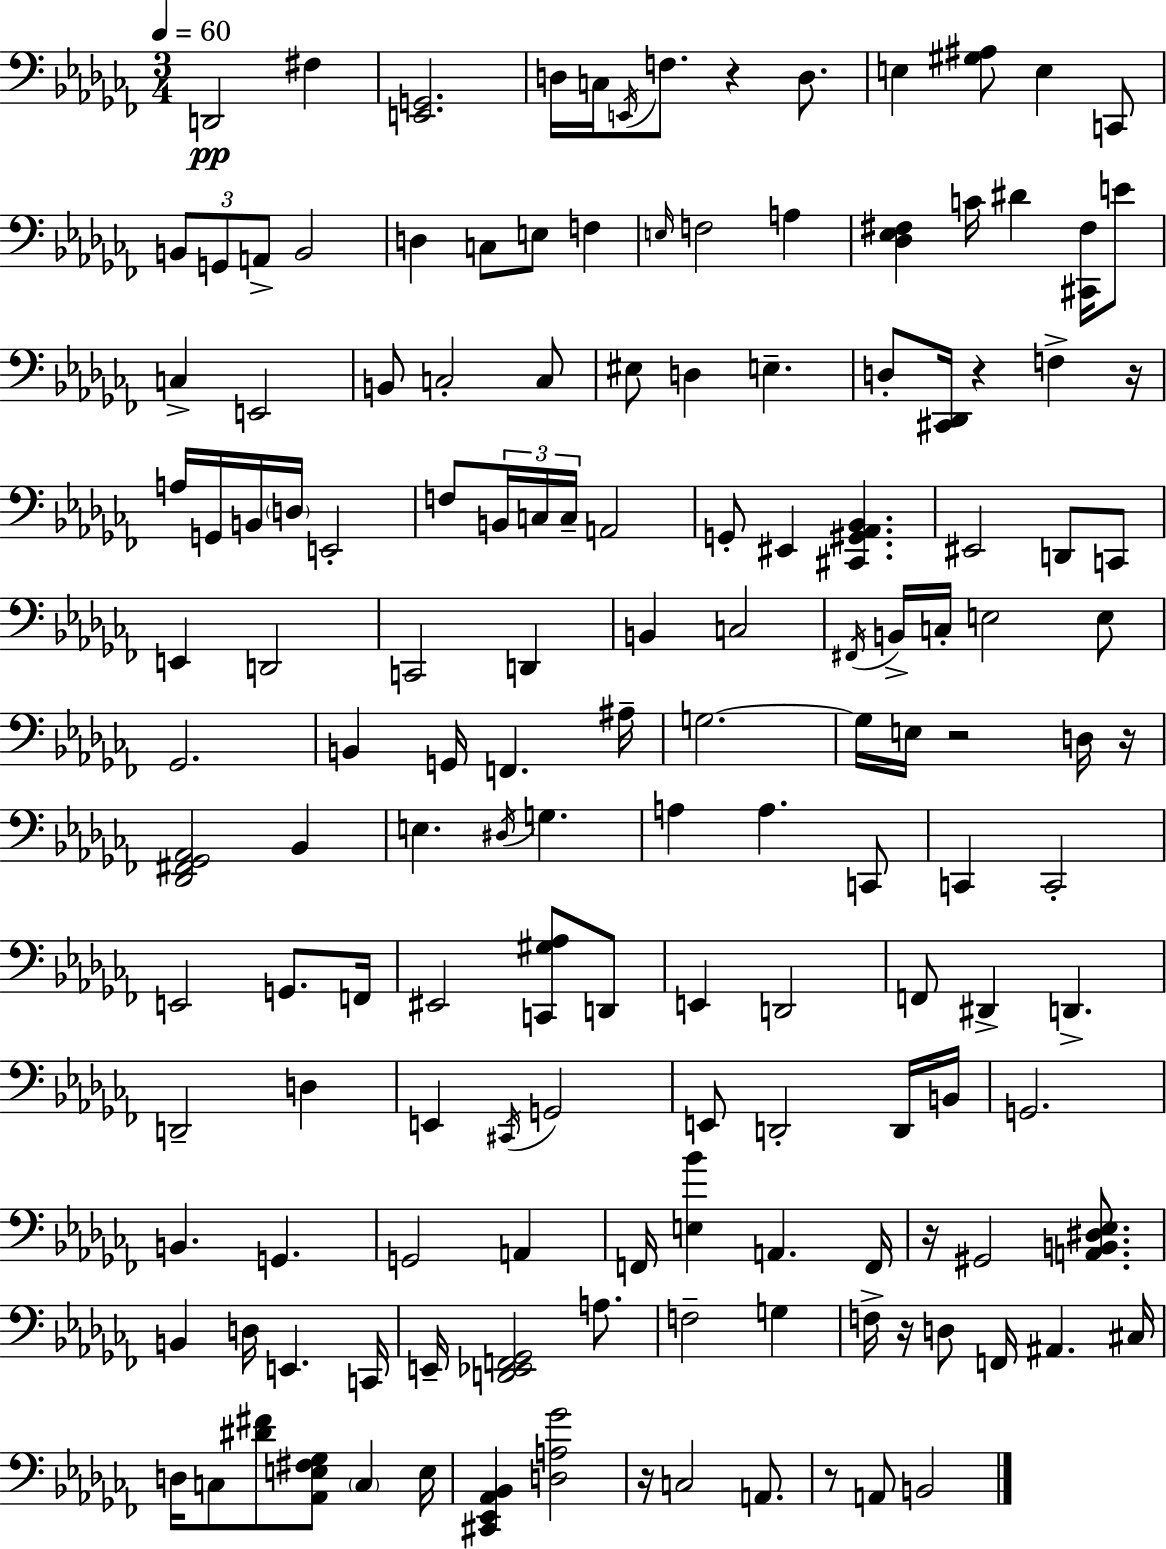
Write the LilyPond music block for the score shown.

{
  \clef bass
  \numericTimeSignature
  \time 3/4
  \key aes \minor
  \tempo 4 = 60
  d,2\pp fis4 | <e, g,>2. | d16 c16 \acciaccatura { e,16 } f8. r4 d8. | e4 <gis ais>8 e4 c,8 | \break \tuplet 3/2 { b,8 g,8 a,8-> } b,2 | d4 c8 e8 f4 | \grace { e16 } f2 a4 | <des ees fis>4 c'16 dis'4 <cis, fis>16 e'8 | \break c4-> e,2 | b,8 c2-. c8 | eis8 d4 e4.-- | d8-. <cis, des,>16 r4 f4-> r16 | \break a16 g,16 b,16 \parenthesize d16 e,2-. | f8 \tuplet 3/2 { b,16 c16 c16-- } a,2 | g,8-. eis,4 <cis, gis, aes, bes,>4. | eis,2 d,8 c,8 | \break e,4 d,2 | c,2 d,4 | b,4 c2 | \acciaccatura { fis,16 } b,16-> c16-. e2 e8 | \break ges,2. | b,4 g,16 f,4. ais16-- | g2.~ | g16 e16 r2 d16 r16 | \break <des, fis, ges, aes,>2 bes,4 | e4. \acciaccatura { dis16 } g4. | a4 a4. c,8 | c,4 c,2-. | \break e,2 g,8. f,16 | eis,2 <c, gis aes>8 d,8 | e,4 d,2 | f,8 dis,4-> d,4.-> | \break d,2-- d4 | e,4 \acciaccatura { cis,16 } g,2 | e,8 d,2-. d,16 b,16 | g,2. | \break b,4. g,4. | g,2 a,4 | f,16 <e bes'>4 a,4. f,16 | r16 gis,2 <a, b, dis ees>8. | \break b,4 d16 e,4. c,16 | e,16-- <d, ees, f, ges,>2 a8. | f2-- g4 | f16-> r16 d8 f,16 ais,4. cis16 | \break d16 c8 <dis' fis'>8 <aes, e fis ges>8 \parenthesize c4 e16 | <cis, ees, aes, bes,>4 <d a ges'>2 | r16 c2 a,8. | r8 a,8 b,2 | \break \bar "|."
}